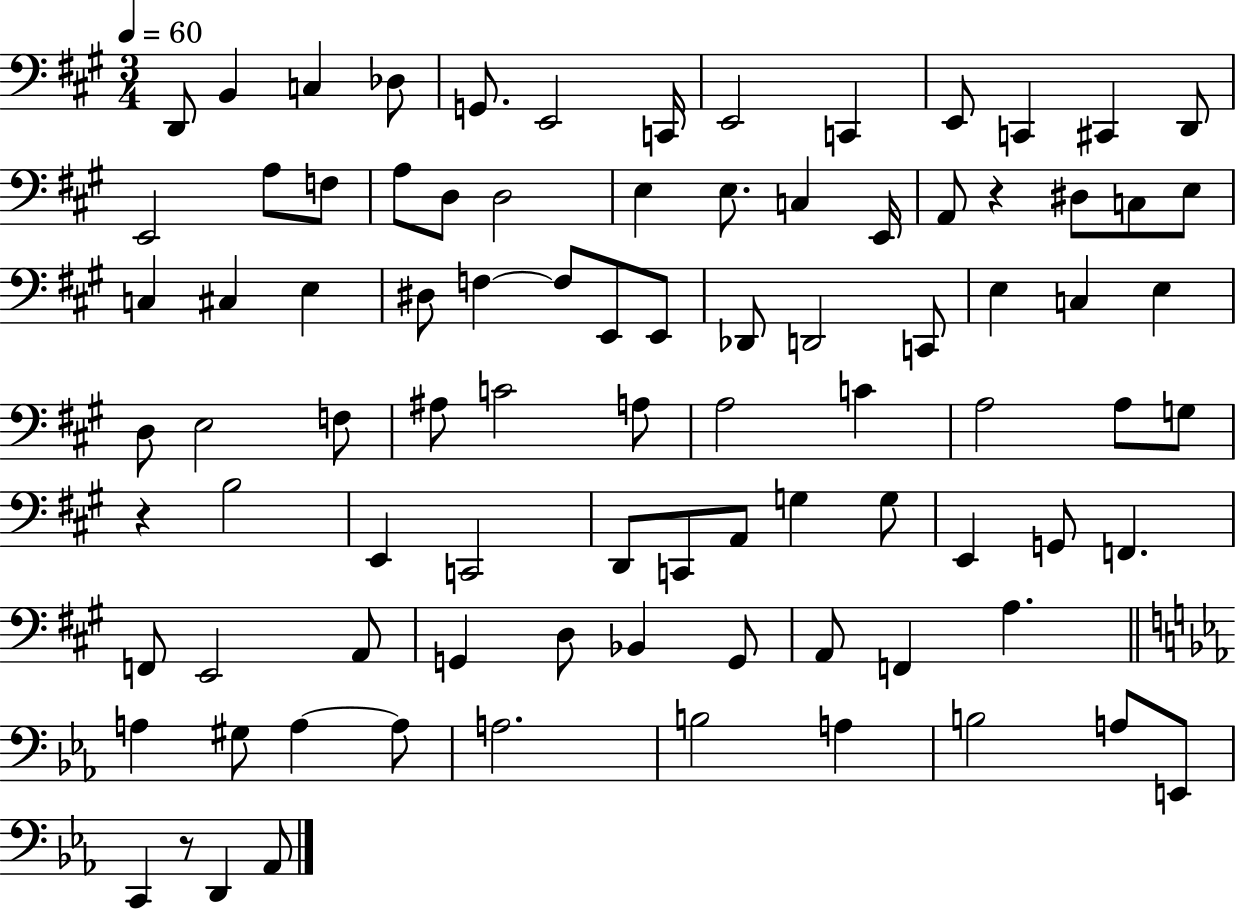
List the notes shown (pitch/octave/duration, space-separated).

D2/e B2/q C3/q Db3/e G2/e. E2/h C2/s E2/h C2/q E2/e C2/q C#2/q D2/e E2/h A3/e F3/e A3/e D3/e D3/h E3/q E3/e. C3/q E2/s A2/e R/q D#3/e C3/e E3/e C3/q C#3/q E3/q D#3/e F3/q F3/e E2/e E2/e Db2/e D2/h C2/e E3/q C3/q E3/q D3/e E3/h F3/e A#3/e C4/h A3/e A3/h C4/q A3/h A3/e G3/e R/q B3/h E2/q C2/h D2/e C2/e A2/e G3/q G3/e E2/q G2/e F2/q. F2/e E2/h A2/e G2/q D3/e Bb2/q G2/e A2/e F2/q A3/q. A3/q G#3/e A3/q A3/e A3/h. B3/h A3/q B3/h A3/e E2/e C2/q R/e D2/q Ab2/e